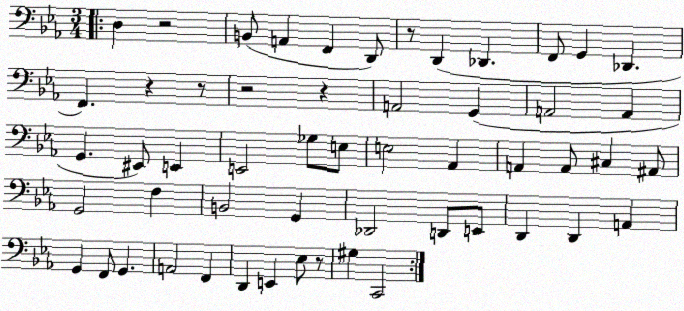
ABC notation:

X:1
T:
M:3/4
L:1/8
K:Eb clef=bass
|: D,2 z4 | (=B,, =A,,2 F,,2 D,,) | z (D,,2 _D,,3 | F,, G,,2 _D,,3 |
F,,3) z2 z | z4 z2 | =A,,4 (G,,2 | =A,,4 =A,,2 |
G,,3 ^E,,) =E,,2 | =E,,4 _G, =E, | =E,4 A,,2 | =A,,2 =A,, ^C,2 ^A,, |
G,,4 F,2 | =B,,4 G,,2 | _D,,4 =D,, =E,, | D,,2 D,,2 =A,,2 |
G,,2 F,, G,,3 | =A,,4 F,,2 | D,,2 =E,,2 _E, z | ^G,2 C,,4 :|